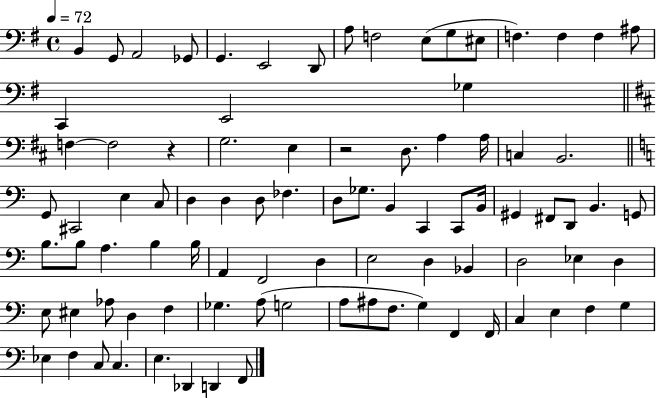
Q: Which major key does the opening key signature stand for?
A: G major